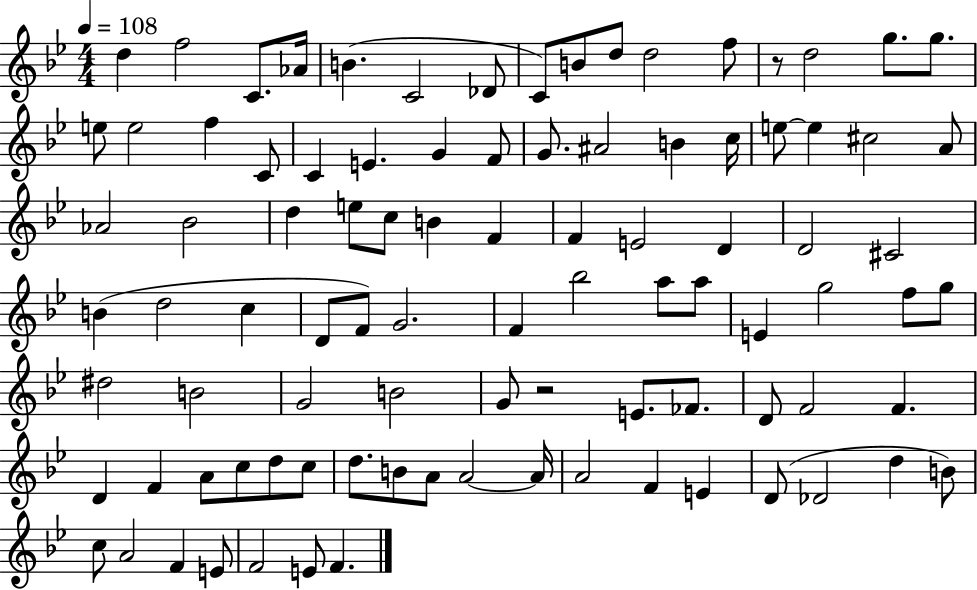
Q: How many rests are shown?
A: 2